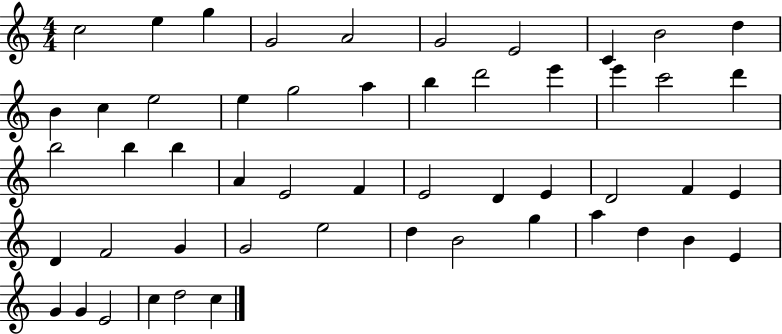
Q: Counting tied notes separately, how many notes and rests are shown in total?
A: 52